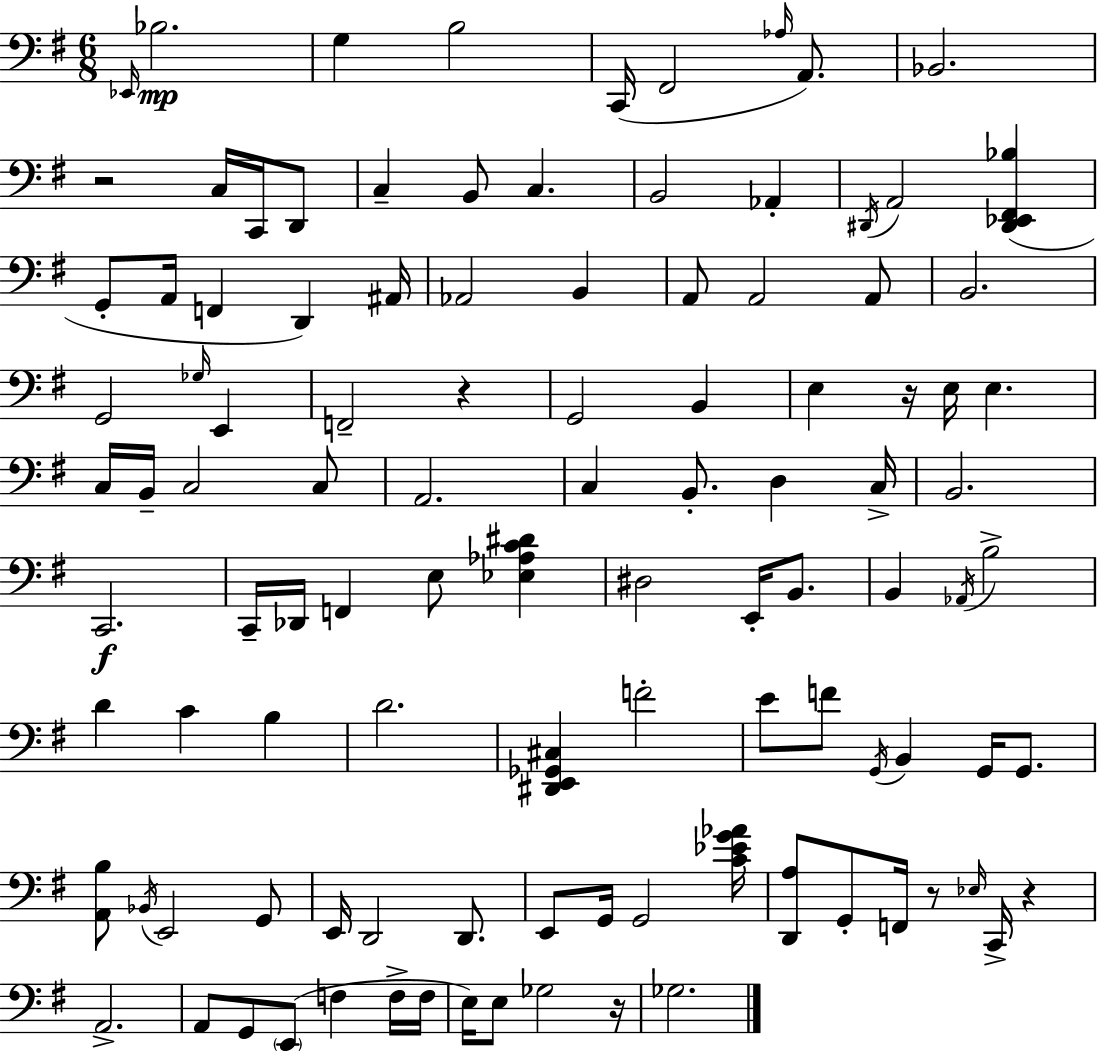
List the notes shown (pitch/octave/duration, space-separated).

{Eb2/s} Bb3/h. G3/q B3/h C2/s F#2/h {Ab3/s} A2/e. Bb2/h. R/h C3/s C2/s D2/e C3/q B2/e C3/q. B2/h Ab2/q {D#2/s} A2/h [D#2,Eb2,F#2,Bb3]/q G2/e A2/s F2/q D2/q A#2/s Ab2/h B2/q A2/e A2/h A2/e B2/h. G2/h {Gb3/s} E2/q F2/h R/q G2/h B2/q E3/q R/s E3/s E3/q. C3/s B2/s C3/h C3/e A2/h. C3/q B2/e. D3/q C3/s B2/h. C2/h. C2/s Db2/s F2/q E3/e [Eb3,Ab3,C4,D#4]/q D#3/h E2/s B2/e. B2/q {Ab2/s} B3/h D4/q C4/q B3/q D4/h. [D#2,E2,Gb2,C#3]/q F4/h E4/e F4/e {G2/s} B2/q G2/s G2/e. [A2,B3]/e {Bb2/s} E2/h G2/e E2/s D2/h D2/e. E2/e G2/s G2/h [C4,Eb4,G4,Ab4]/s [D2,A3]/e G2/e F2/s R/e {Eb3/s} C2/s R/q A2/h. A2/e G2/e E2/e F3/q F3/s F3/s E3/s E3/e Gb3/h R/s Gb3/h.